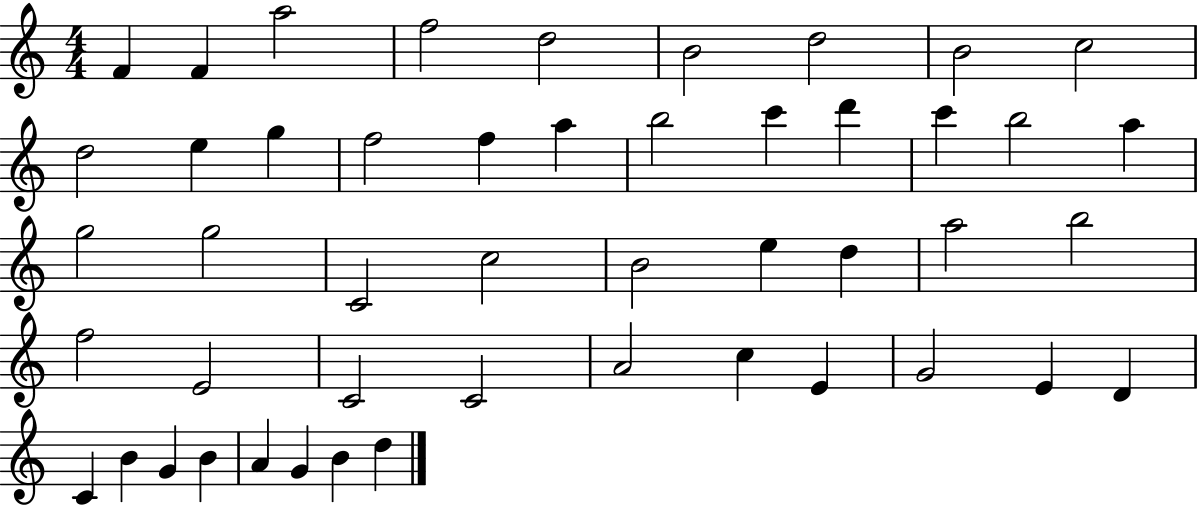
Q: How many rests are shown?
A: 0